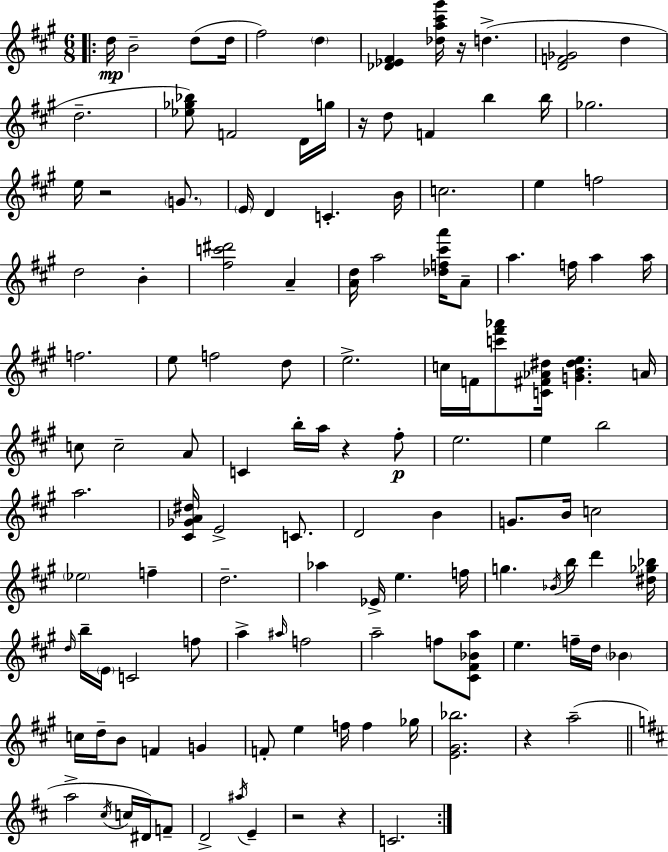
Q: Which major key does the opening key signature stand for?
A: A major